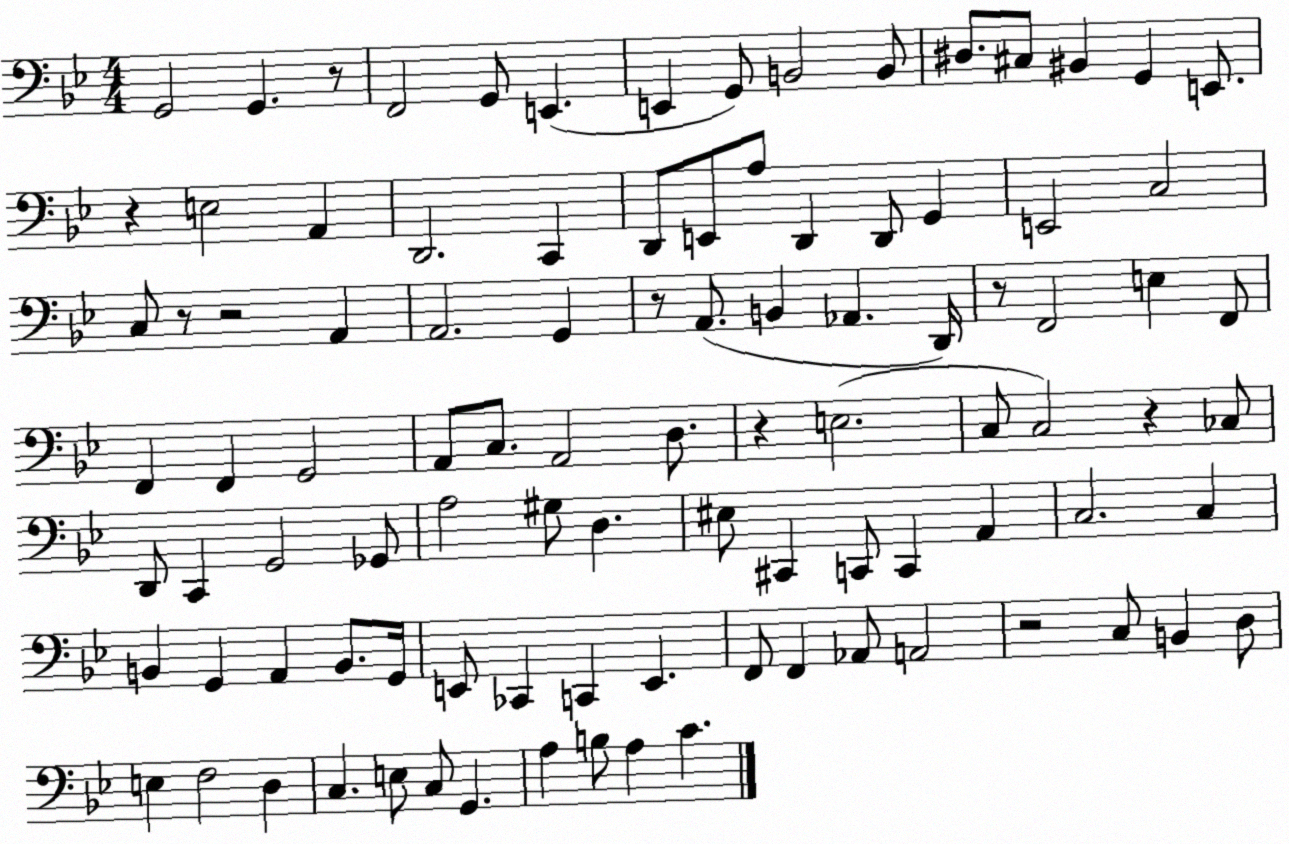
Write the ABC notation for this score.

X:1
T:
M:4/4
L:1/8
K:Bb clef=bass
G,,4 G,,3 z | F,,4 G,, (=E,,3 | =E,,2 G,,) =B,,4 =B,, | ^D,3/2 ^C, ^B,,2 G,,2 =E,,3/2 |
z2 =E,4 A,,2 | D,,6 C,,2 | D,, =E,, A, D,,2 D,, G,,2 | =E,,4 C,4 |
C, z z4 A,,2 | A,,6 G,,2 | z (A,,3/2 =B,,2 _A,,3 D,,/2) | z F,,4 =E,2 F,, |
F,,2 F,,2 G,,4 | A,, C,3/2 A,,4 D,3/2 | z2 (=E,6 | C, C,4) z2 _C, |
D,, C,,2 G,,4 _G,, | A,4 ^G, D,3 | ^E, ^C,,2 =C,, =C,,2 A,,2 | C,6 C,2 |
=B,,2 G,,2 A,,2 =B,,3/2 G,,/2 | =E,, _C,,2 =C,,2 =E,,3 | F,, F,,2 _A,, =A,,4 | z4 C, =B,,2 D, |
=E,2 F,4 D,2 | C,3 =E, C, G,,3 | A,2 =B, A,2 C3 |]